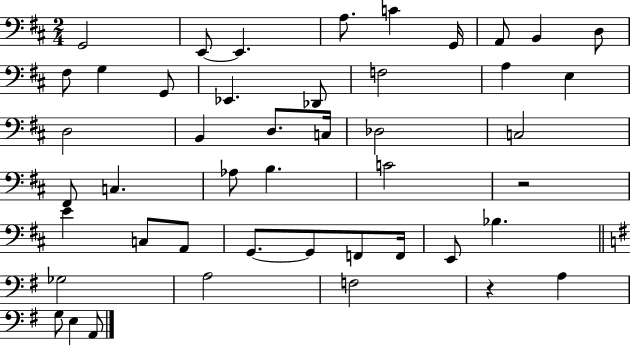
G2/h E2/e E2/q. A3/e. C4/q G2/s A2/e B2/q D3/e F#3/e G3/q G2/e Eb2/q. Db2/e F3/h A3/q E3/q D3/h B2/q D3/e. C3/s Db3/h C3/h F#2/e C3/q. Ab3/e B3/q. C4/h R/h E4/q C3/e A2/e G2/e. G2/e F2/e F2/s E2/e Bb3/q. Gb3/h A3/h F3/h R/q A3/q G3/e E3/q A2/e